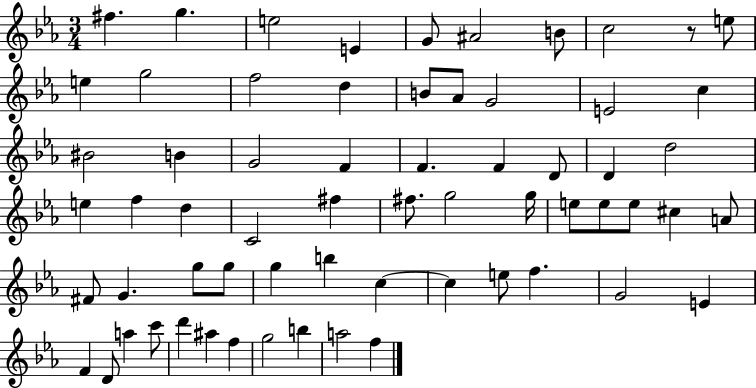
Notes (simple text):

F#5/q. G5/q. E5/h E4/q G4/e A#4/h B4/e C5/h R/e E5/e E5/q G5/h F5/h D5/q B4/e Ab4/e G4/h E4/h C5/q B#4/h B4/q G4/h F4/q F4/q. F4/q D4/e D4/q D5/h E5/q F5/q D5/q C4/h F#5/q F#5/e. G5/h G5/s E5/e E5/e E5/e C#5/q A4/e F#4/e G4/q. G5/e G5/e G5/q B5/q C5/q C5/q E5/e F5/q. G4/h E4/q F4/q D4/e A5/q C6/e D6/q A#5/q F5/q G5/h B5/q A5/h F5/q